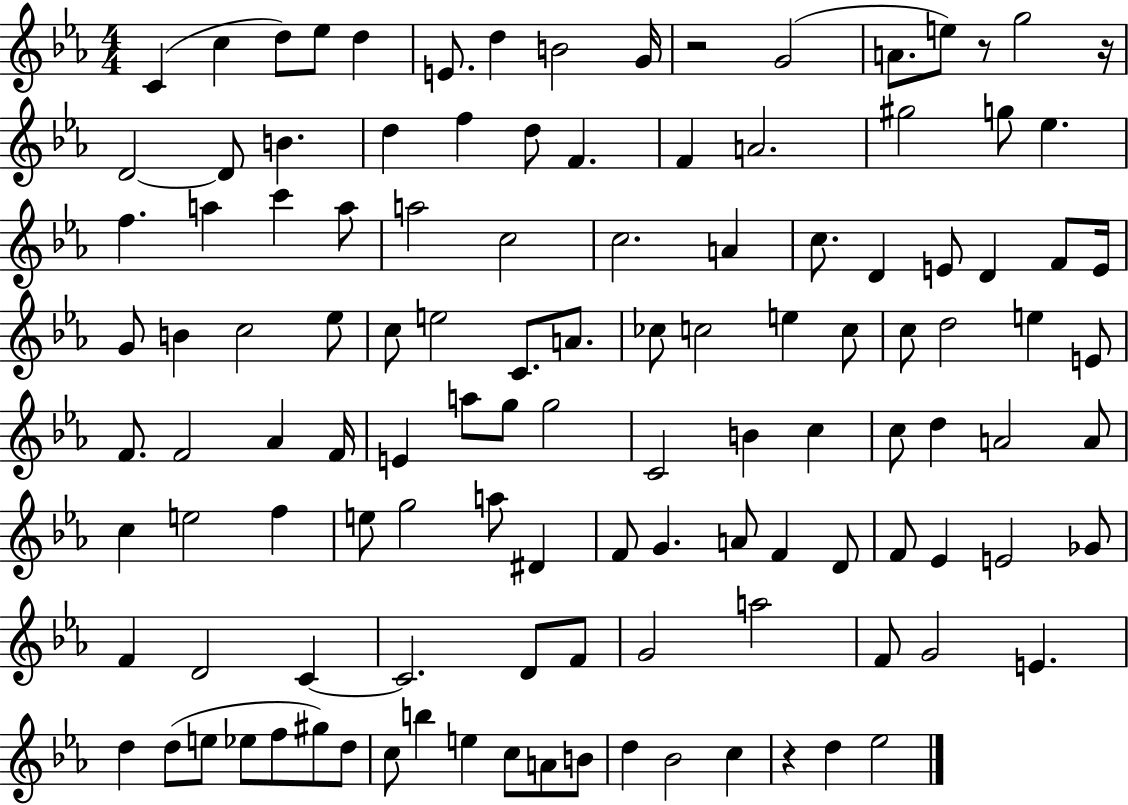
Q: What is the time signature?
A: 4/4